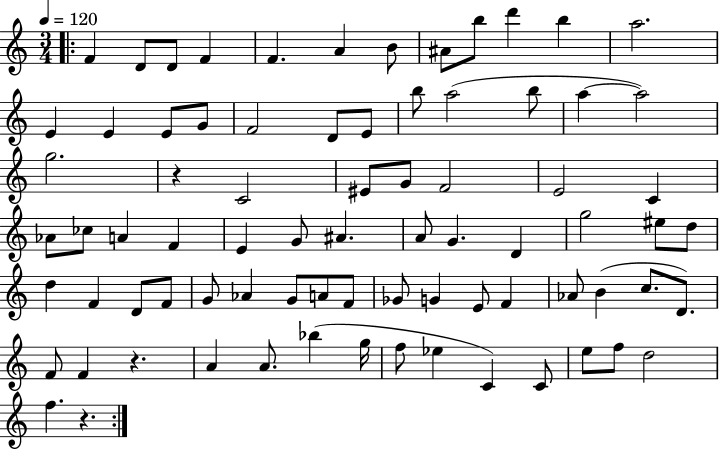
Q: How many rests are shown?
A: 3